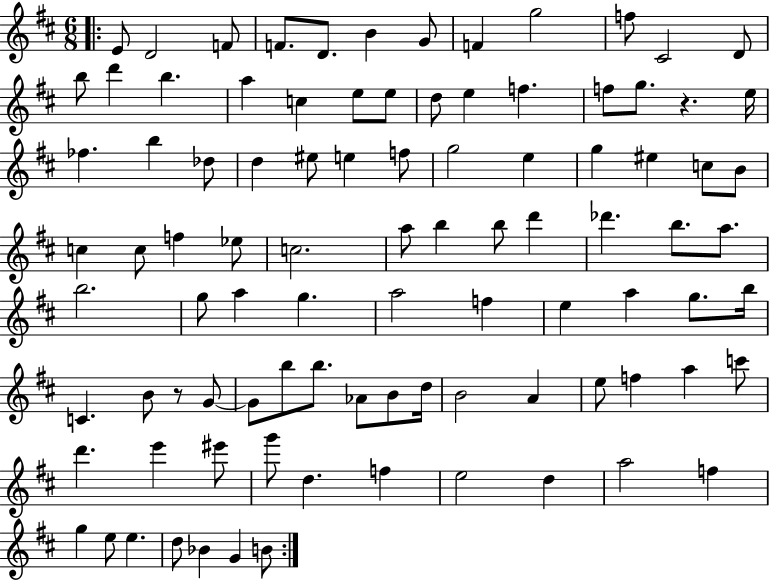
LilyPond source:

{
  \clef treble
  \numericTimeSignature
  \time 6/8
  \key d \major
  \repeat volta 2 { \bar ".|:" e'8 d'2 f'8 | f'8. d'8. b'4 g'8 | f'4 g''2 | f''8 cis'2 d'8 | \break b''8 d'''4 b''4. | a''4 c''4 e''8 e''8 | d''8 e''4 f''4. | f''8 g''8. r4. e''16 | \break fes''4. b''4 des''8 | d''4 eis''8 e''4 f''8 | g''2 e''4 | g''4 eis''4 c''8 b'8 | \break c''4 c''8 f''4 ees''8 | c''2. | a''8 b''4 b''8 d'''4 | des'''4. b''8. a''8. | \break b''2. | g''8 a''4 g''4. | a''2 f''4 | e''4 a''4 g''8. b''16 | \break c'4. b'8 r8 g'8~ | g'8 b''8 b''8. aes'8 b'8 d''16 | b'2 a'4 | e''8 f''4 a''4 c'''8 | \break d'''4. e'''4 eis'''8 | g'''8 d''4. f''4 | e''2 d''4 | a''2 f''4 | \break g''4 e''8 e''4. | d''8 bes'4 g'4 b'8 | }
}